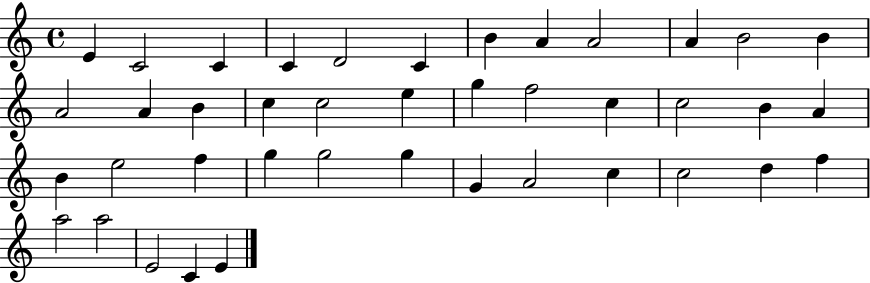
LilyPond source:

{
  \clef treble
  \time 4/4
  \defaultTimeSignature
  \key c \major
  e'4 c'2 c'4 | c'4 d'2 c'4 | b'4 a'4 a'2 | a'4 b'2 b'4 | \break a'2 a'4 b'4 | c''4 c''2 e''4 | g''4 f''2 c''4 | c''2 b'4 a'4 | \break b'4 e''2 f''4 | g''4 g''2 g''4 | g'4 a'2 c''4 | c''2 d''4 f''4 | \break a''2 a''2 | e'2 c'4 e'4 | \bar "|."
}